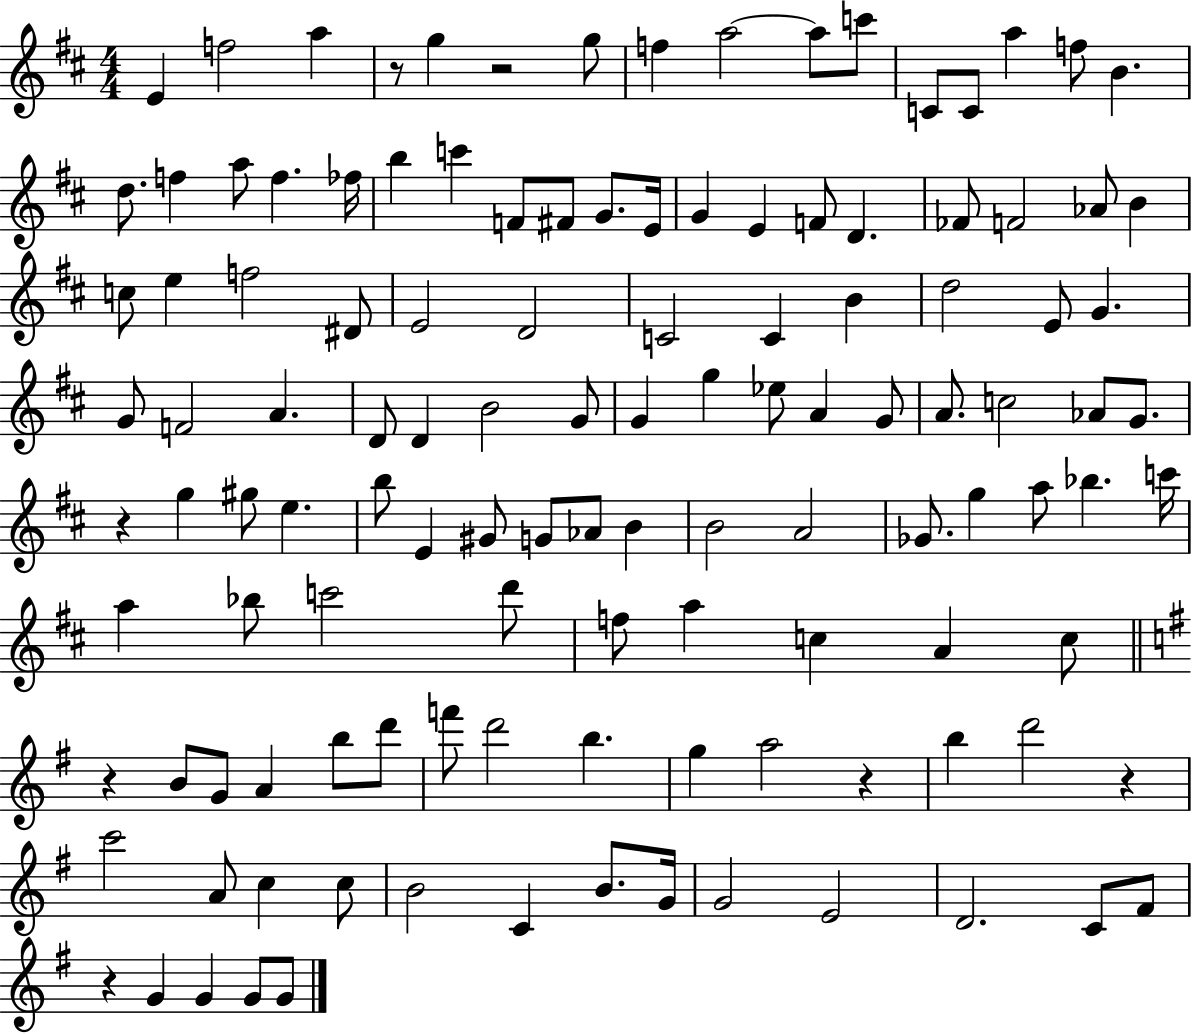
X:1
T:
M:4/4
L:1/8
K:D
E2 =f4 a2 | z g2 z4 g | =f2 a4- a =c' | =C =C a2 =f B3 |
d3/2 =f2 a =f3 _f/2 | b2 =c'2 =F ^F G3/2 E/2 | G2 E2 =F D3 | _F =F4 _A B2 |
=c e2 =f4 ^D | E4 D4 | =C4 =C2 B2 | d4 E G3 |
G =F4 A3 | D D2 B4 G | G2 g2 _e A2 G | A3/2 =c4 _A G3/2 |
z2 g2 ^g e3 | b E2 ^G =G _A B2 | B4 A4 | _G3/2 =g2 a _b3 =c'/2 |
a2 _b =c'4 d' | =f a2 =c2 A2 =c ||
K:G
z2 B G A2 b d' | =f' d'4 b3 | g2 a4 z2 | b2 d'4 z2 |
c'4 A c2 c | B4 C2 B3/2 G/2 | G4 E4 | D6 C F |
z2 G2 G2 G G |]